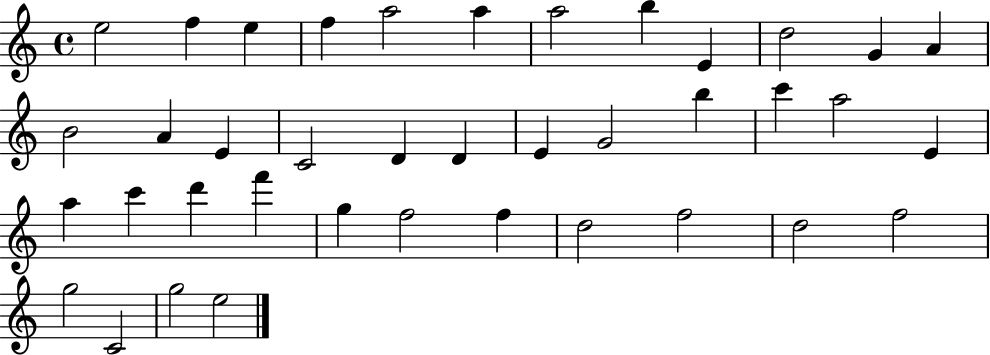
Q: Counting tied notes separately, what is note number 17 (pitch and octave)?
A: D4